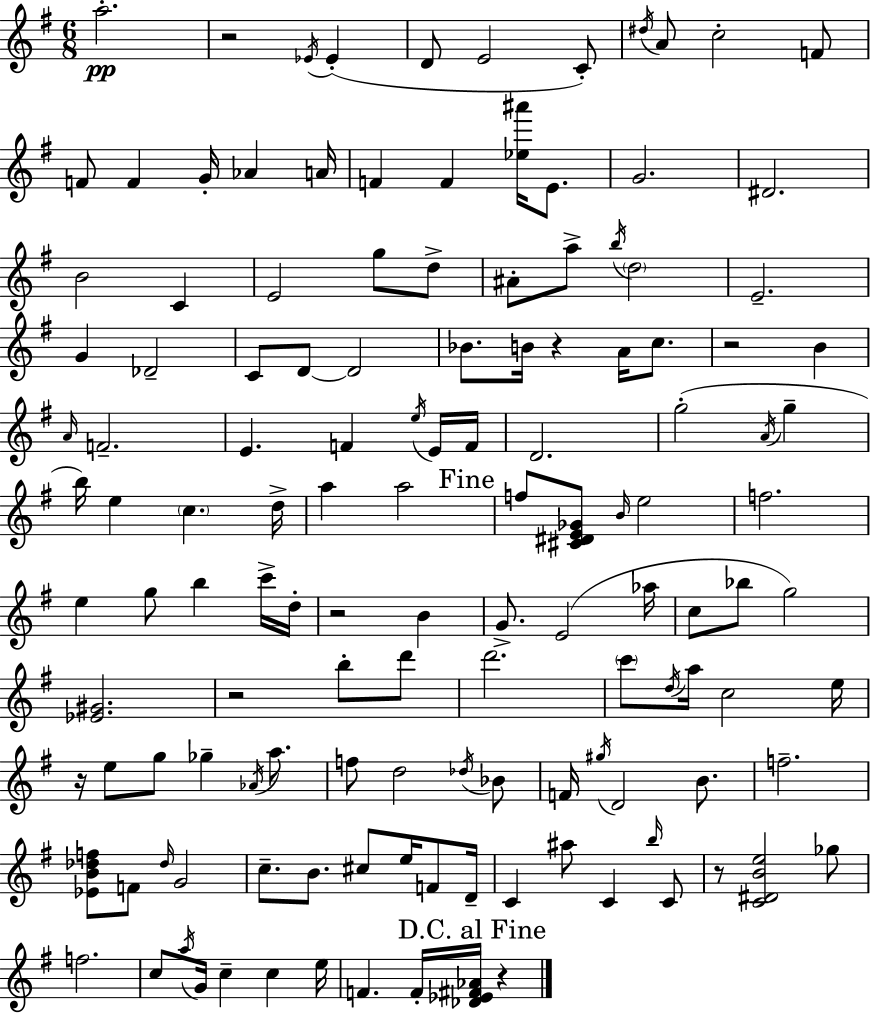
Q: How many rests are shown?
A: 8